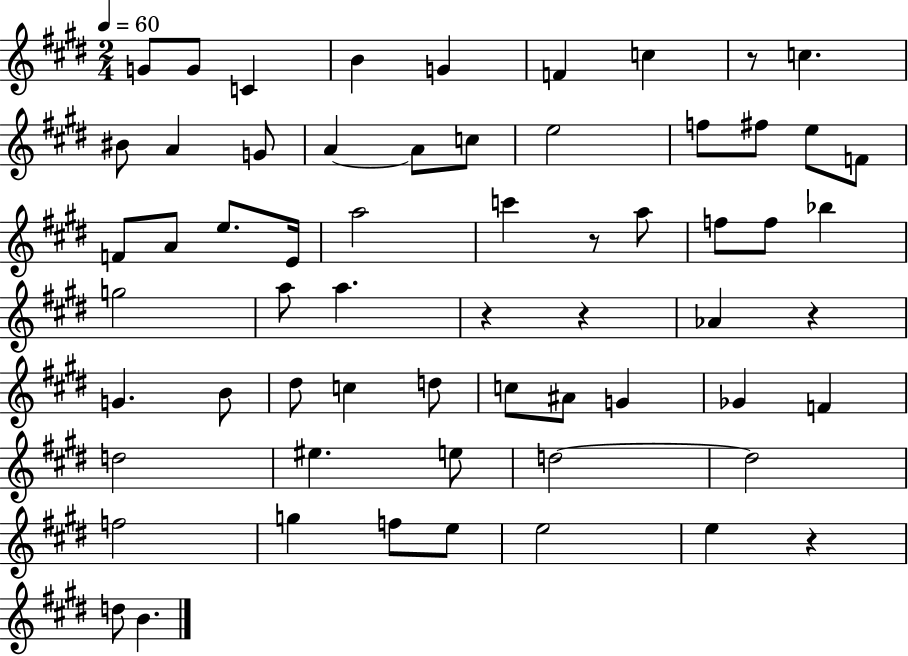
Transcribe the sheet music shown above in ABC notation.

X:1
T:
M:2/4
L:1/8
Q:1/4=60
K:E
=G =G =C2 | B2 =G2 | =F2 =c2 | z =c3 |
^B A2 =G | A2- A =c | e4 | =f ^f e =F |
=F A e3/2 E/2 | a4 | =c'2 z a | =f =f _b2 |
=g4 | a a3 | z2 z2 | _A2 z2 |
=G3 B | d =c2 =d | =c ^A =G2 | _G2 =F2 |
=d4 | ^e3 =e | =d4- | =d4 |
=f4 | =g2 =f e | e4 | e2 z2 |
=d B3 |]